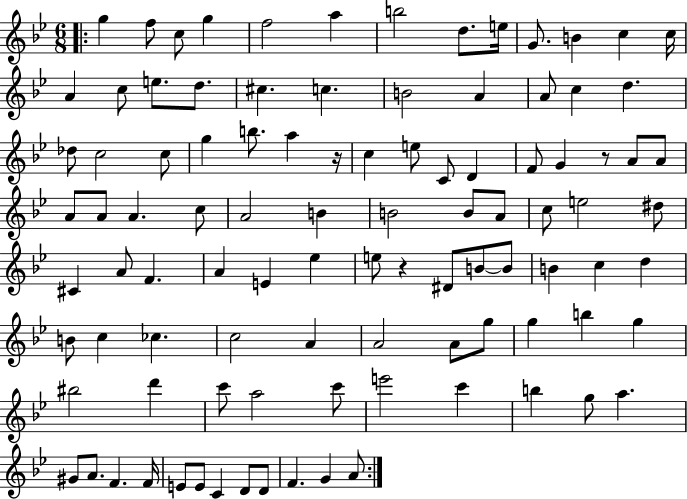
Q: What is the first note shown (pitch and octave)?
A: G5